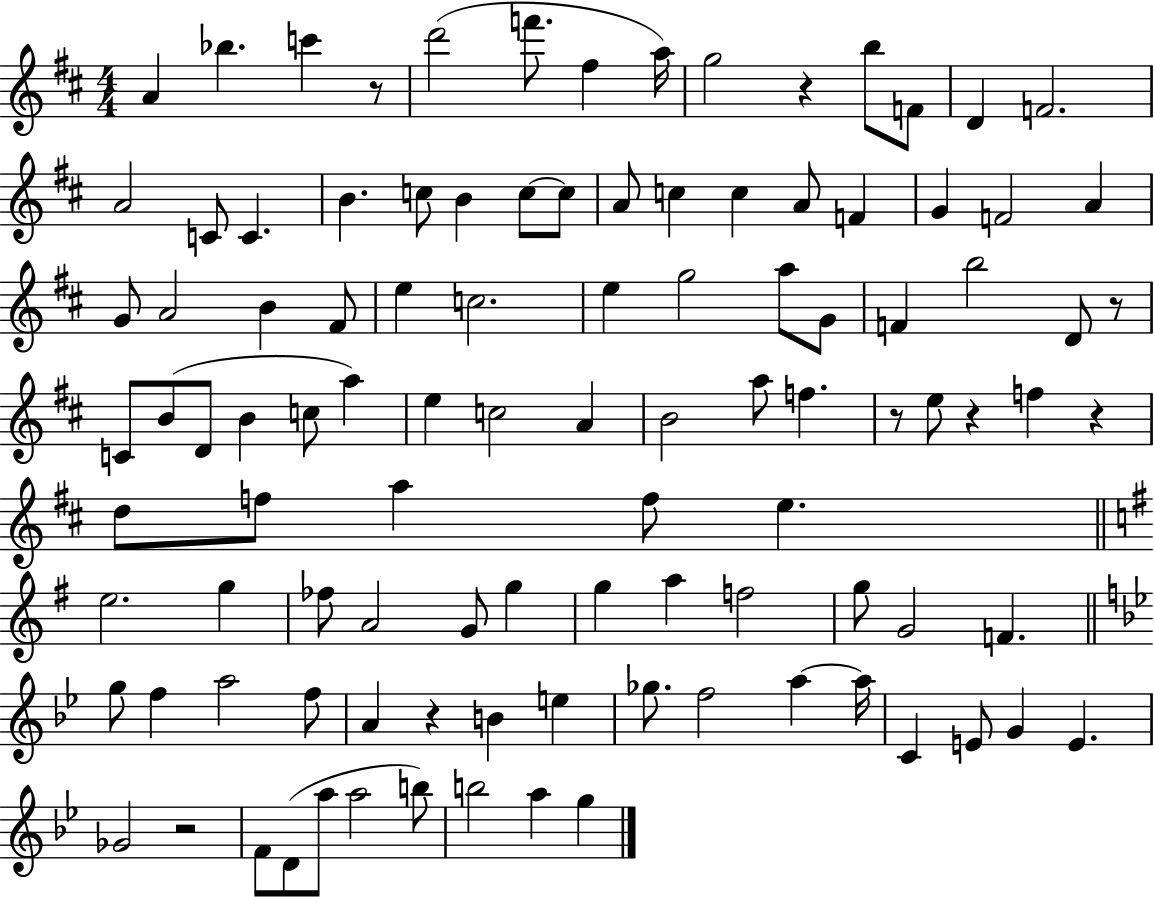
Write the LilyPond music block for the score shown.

{
  \clef treble
  \numericTimeSignature
  \time 4/4
  \key d \major
  a'4 bes''4. c'''4 r8 | d'''2( f'''8. fis''4 a''16) | g''2 r4 b''8 f'8 | d'4 f'2. | \break a'2 c'8 c'4. | b'4. c''8 b'4 c''8~ c''8 | a'8 c''4 c''4 a'8 f'4 | g'4 f'2 a'4 | \break g'8 a'2 b'4 fis'8 | e''4 c''2. | e''4 g''2 a''8 g'8 | f'4 b''2 d'8 r8 | \break c'8 b'8( d'8 b'4 c''8 a''4) | e''4 c''2 a'4 | b'2 a''8 f''4. | r8 e''8 r4 f''4 r4 | \break d''8 f''8 a''4 f''8 e''4. | \bar "||" \break \key g \major e''2. g''4 | fes''8 a'2 g'8 g''4 | g''4 a''4 f''2 | g''8 g'2 f'4. | \break \bar "||" \break \key bes \major g''8 f''4 a''2 f''8 | a'4 r4 b'4 e''4 | ges''8. f''2 a''4~ a''16 | c'4 e'8 g'4 e'4. | \break ges'2 r2 | f'8 d'8( a''8 a''2 b''8) | b''2 a''4 g''4 | \bar "|."
}